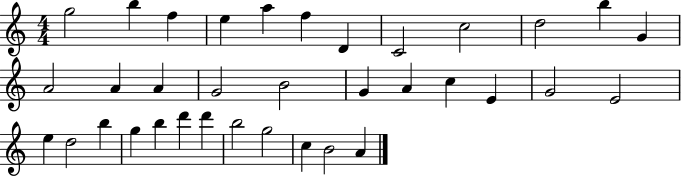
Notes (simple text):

G5/h B5/q F5/q E5/q A5/q F5/q D4/q C4/h C5/h D5/h B5/q G4/q A4/h A4/q A4/q G4/h B4/h G4/q A4/q C5/q E4/q G4/h E4/h E5/q D5/h B5/q G5/q B5/q D6/q D6/q B5/h G5/h C5/q B4/h A4/q